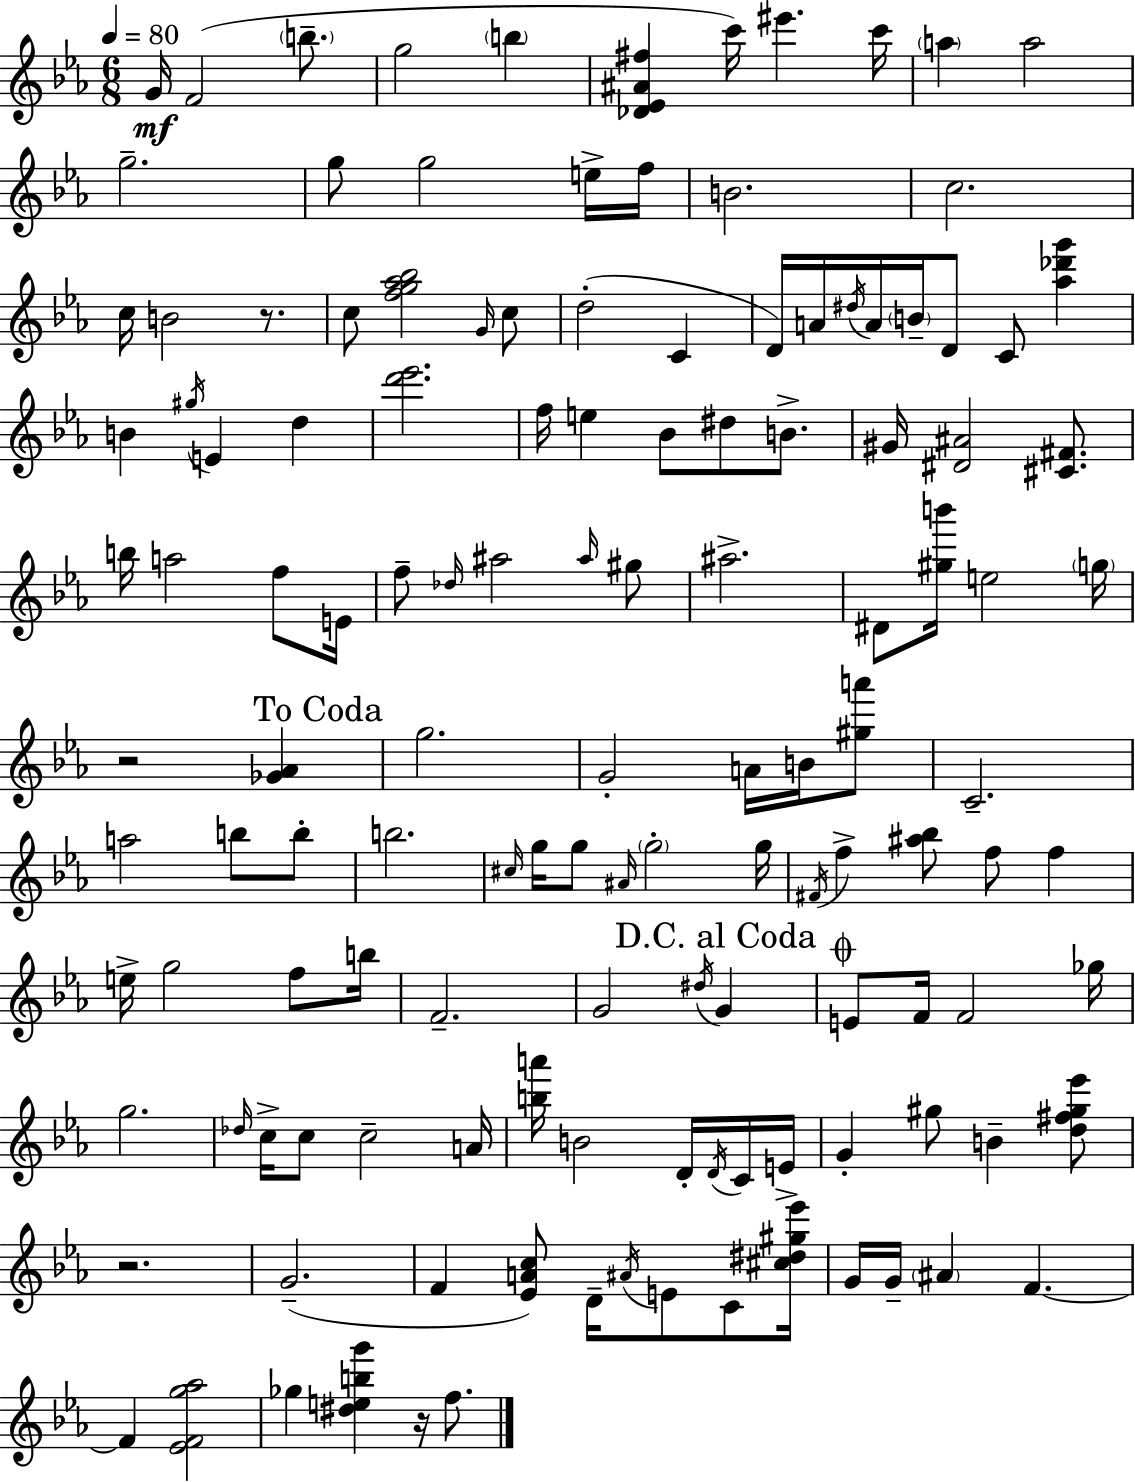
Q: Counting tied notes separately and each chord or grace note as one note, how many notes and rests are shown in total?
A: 132